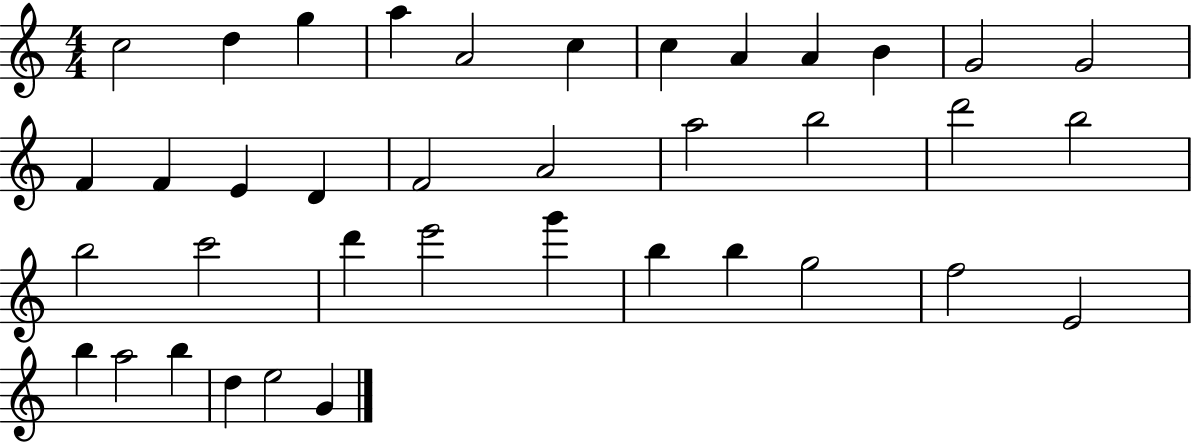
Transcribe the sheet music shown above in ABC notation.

X:1
T:
M:4/4
L:1/8
K:C
c4 d2 g2 | a2 A4 c2 | c2 A2 A2 B2 | G4 G4 |
F2 F2 E2 D2 | F4 A4 | a4 b4 | d'4 b4 |
b4 c'4 | d'2 e'4 g'2 | b2 b2 g4 | f4 E4 |
b2 a4 b2 | d2 e4 G2 |]